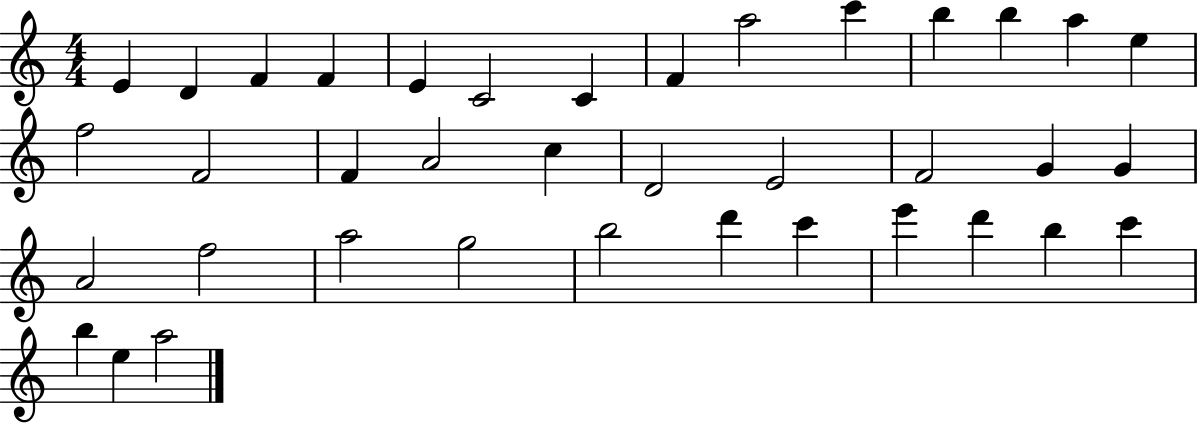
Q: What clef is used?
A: treble